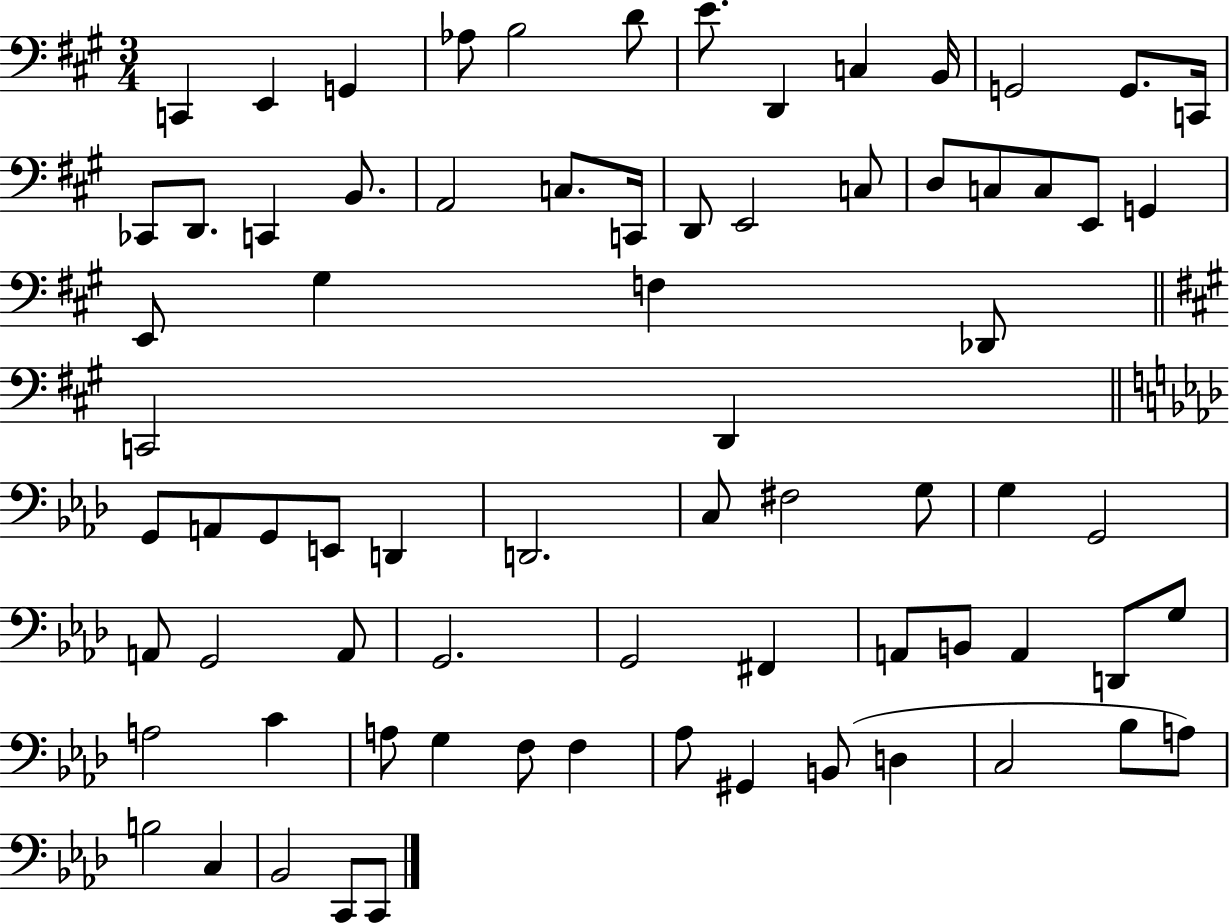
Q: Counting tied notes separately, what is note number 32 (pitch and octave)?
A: Db2